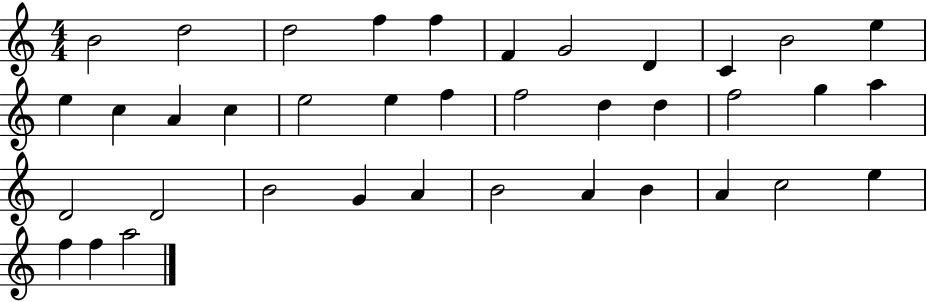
{
  \clef treble
  \numericTimeSignature
  \time 4/4
  \key c \major
  b'2 d''2 | d''2 f''4 f''4 | f'4 g'2 d'4 | c'4 b'2 e''4 | \break e''4 c''4 a'4 c''4 | e''2 e''4 f''4 | f''2 d''4 d''4 | f''2 g''4 a''4 | \break d'2 d'2 | b'2 g'4 a'4 | b'2 a'4 b'4 | a'4 c''2 e''4 | \break f''4 f''4 a''2 | \bar "|."
}